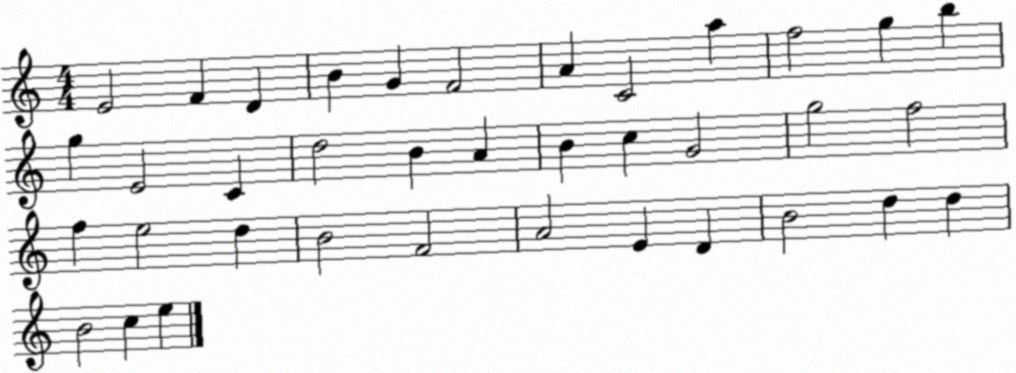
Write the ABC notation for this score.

X:1
T:
M:4/4
L:1/8
K:C
E4 F2 D2 | B2 G2 F4 | A2 C4 a2 | f4 g2 b2 |
g2 E4 C2 | d4 B2 A2 | B2 c2 G4 | g4 f4 |
f2 e4 d2 | B4 F4 | A4 E2 D2 | B4 d2 d2 |
B4 c2 e2 |]